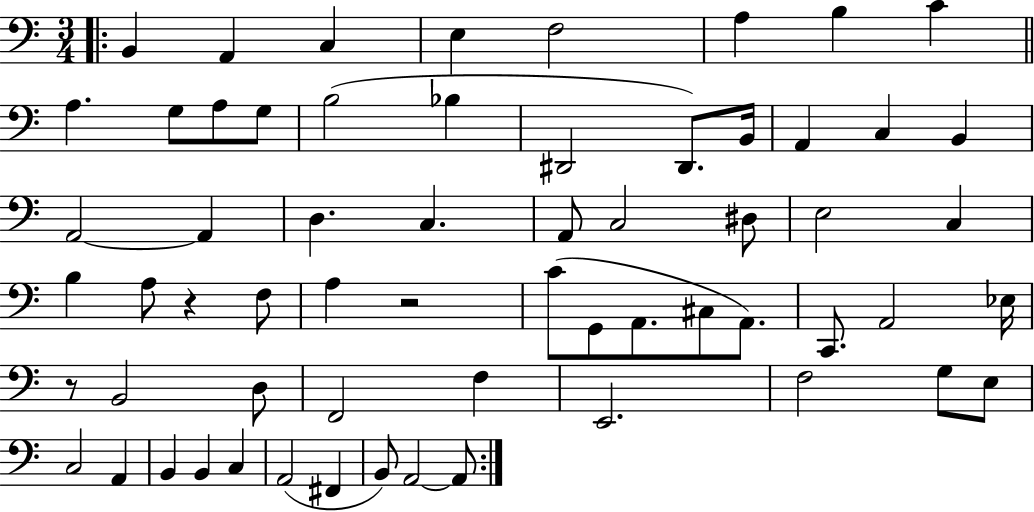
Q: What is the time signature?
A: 3/4